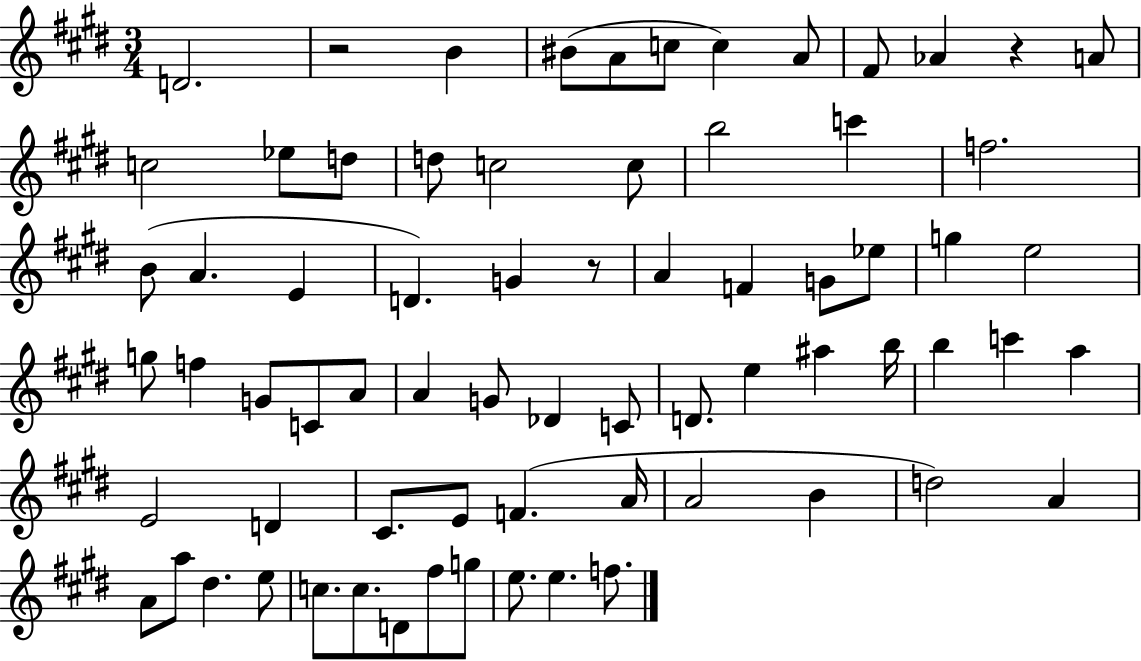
D4/h. R/h B4/q B#4/e A4/e C5/e C5/q A4/e F#4/e Ab4/q R/q A4/e C5/h Eb5/e D5/e D5/e C5/h C5/e B5/h C6/q F5/h. B4/e A4/q. E4/q D4/q. G4/q R/e A4/q F4/q G4/e Eb5/e G5/q E5/h G5/e F5/q G4/e C4/e A4/e A4/q G4/e Db4/q C4/e D4/e. E5/q A#5/q B5/s B5/q C6/q A5/q E4/h D4/q C#4/e. E4/e F4/q. A4/s A4/h B4/q D5/h A4/q A4/e A5/e D#5/q. E5/e C5/e. C5/e. D4/e F#5/e G5/e E5/e. E5/q. F5/e.